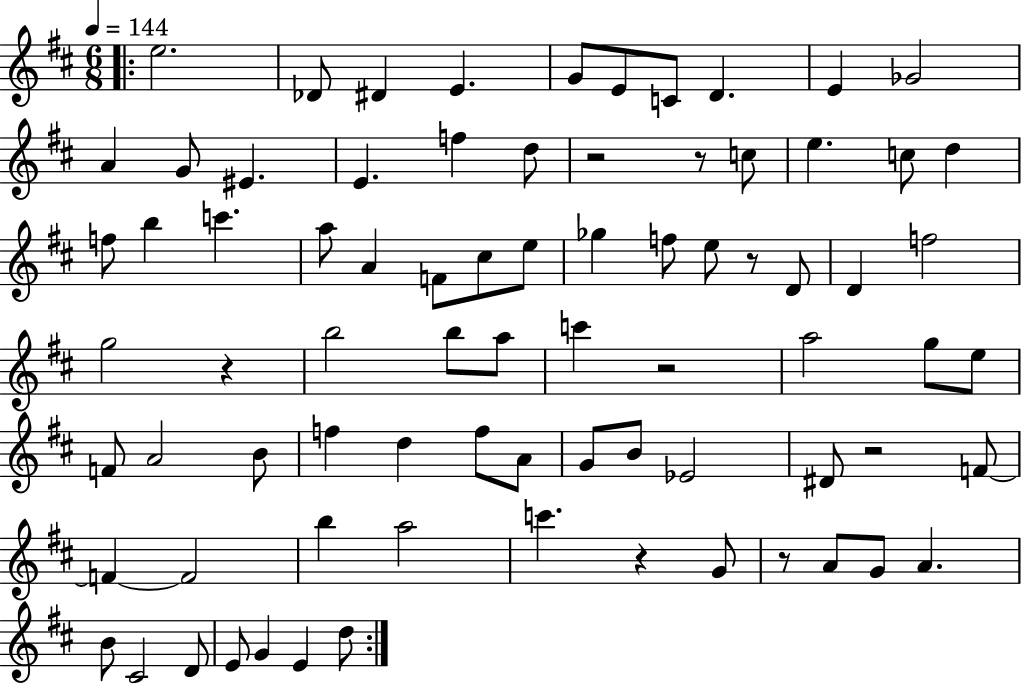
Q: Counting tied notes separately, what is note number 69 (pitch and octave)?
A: E4